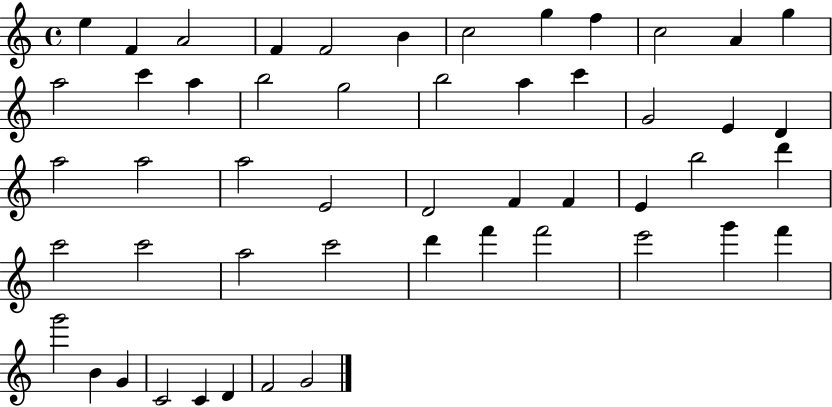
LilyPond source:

{
  \clef treble
  \time 4/4
  \defaultTimeSignature
  \key c \major
  e''4 f'4 a'2 | f'4 f'2 b'4 | c''2 g''4 f''4 | c''2 a'4 g''4 | \break a''2 c'''4 a''4 | b''2 g''2 | b''2 a''4 c'''4 | g'2 e'4 d'4 | \break a''2 a''2 | a''2 e'2 | d'2 f'4 f'4 | e'4 b''2 d'''4 | \break c'''2 c'''2 | a''2 c'''2 | d'''4 f'''4 f'''2 | e'''2 g'''4 f'''4 | \break g'''2 b'4 g'4 | c'2 c'4 d'4 | f'2 g'2 | \bar "|."
}